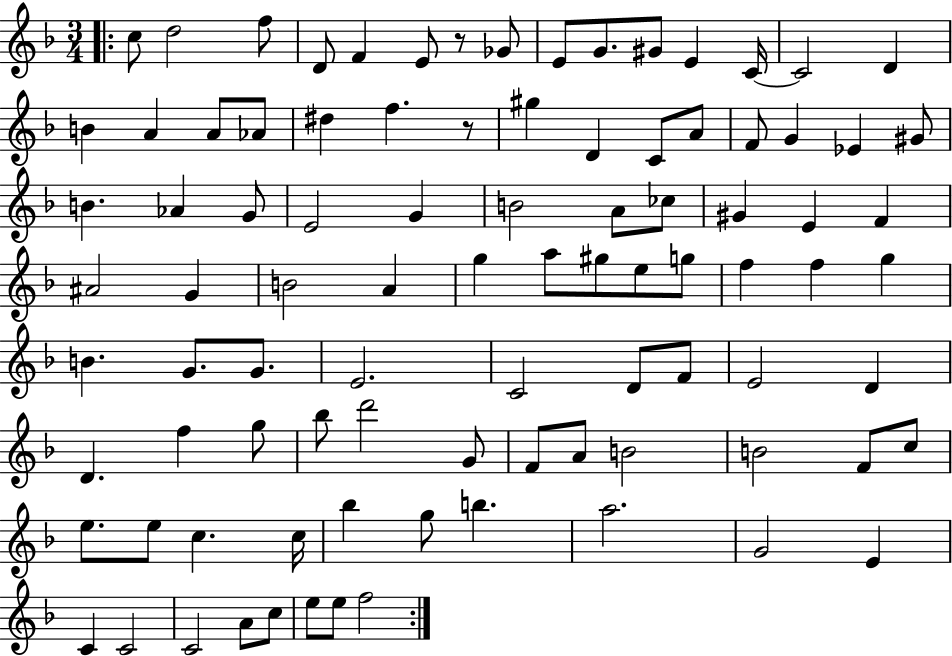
C5/e D5/h F5/e D4/e F4/q E4/e R/e Gb4/e E4/e G4/e. G#4/e E4/q C4/s C4/h D4/q B4/q A4/q A4/e Ab4/e D#5/q F5/q. R/e G#5/q D4/q C4/e A4/e F4/e G4/q Eb4/q G#4/e B4/q. Ab4/q G4/e E4/h G4/q B4/h A4/e Cb5/e G#4/q E4/q F4/q A#4/h G4/q B4/h A4/q G5/q A5/e G#5/e E5/e G5/e F5/q F5/q G5/q B4/q. G4/e. G4/e. E4/h. C4/h D4/e F4/e E4/h D4/q D4/q. F5/q G5/e Bb5/e D6/h G4/e F4/e A4/e B4/h B4/h F4/e C5/e E5/e. E5/e C5/q. C5/s Bb5/q G5/e B5/q. A5/h. G4/h E4/q C4/q C4/h C4/h A4/e C5/e E5/e E5/e F5/h